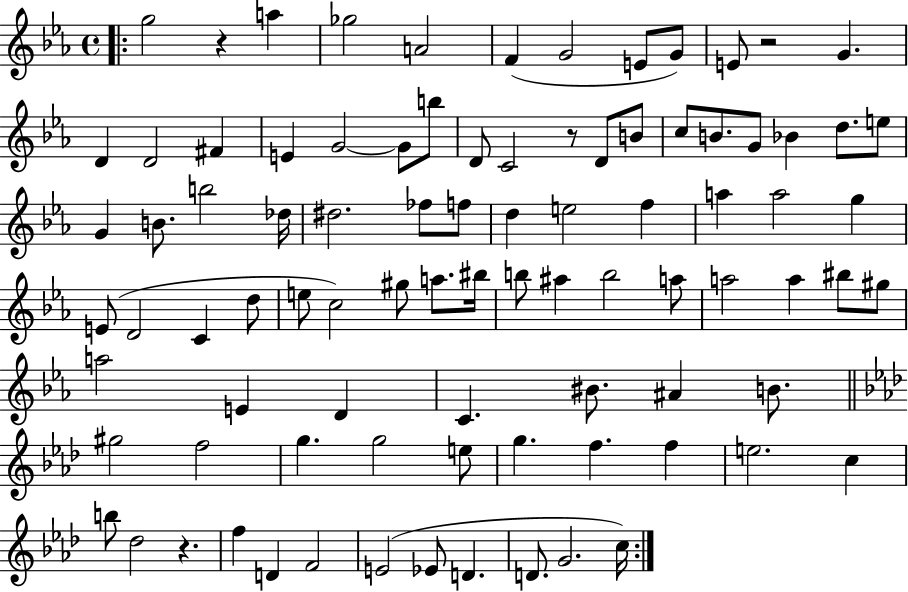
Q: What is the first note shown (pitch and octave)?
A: G5